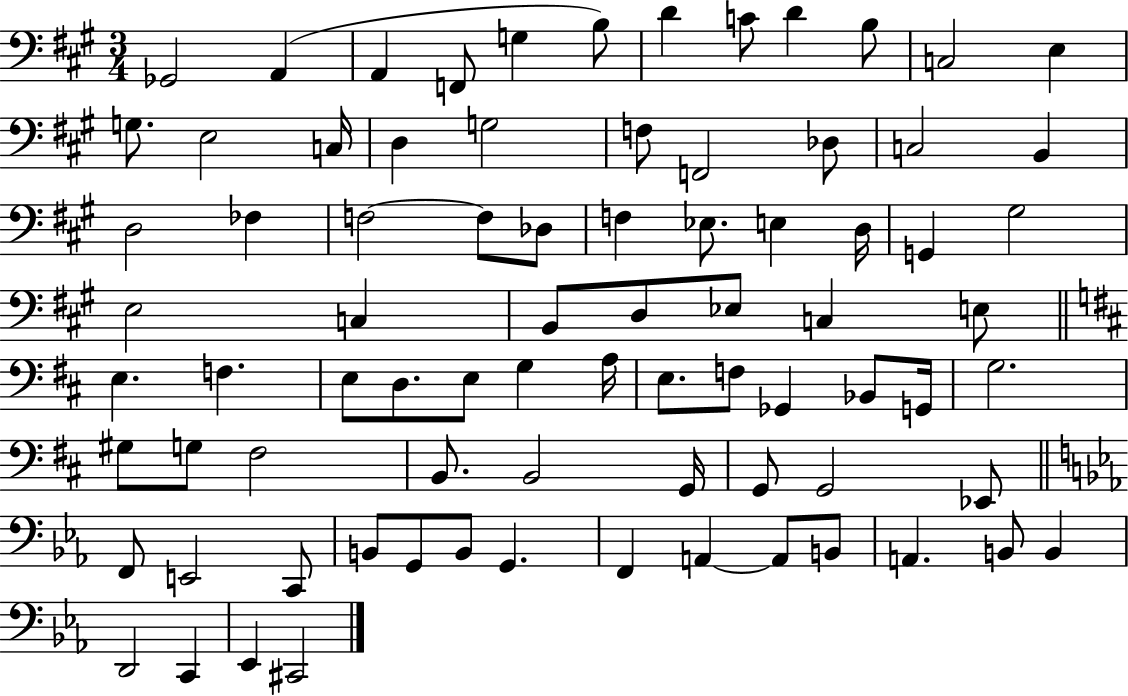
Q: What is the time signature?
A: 3/4